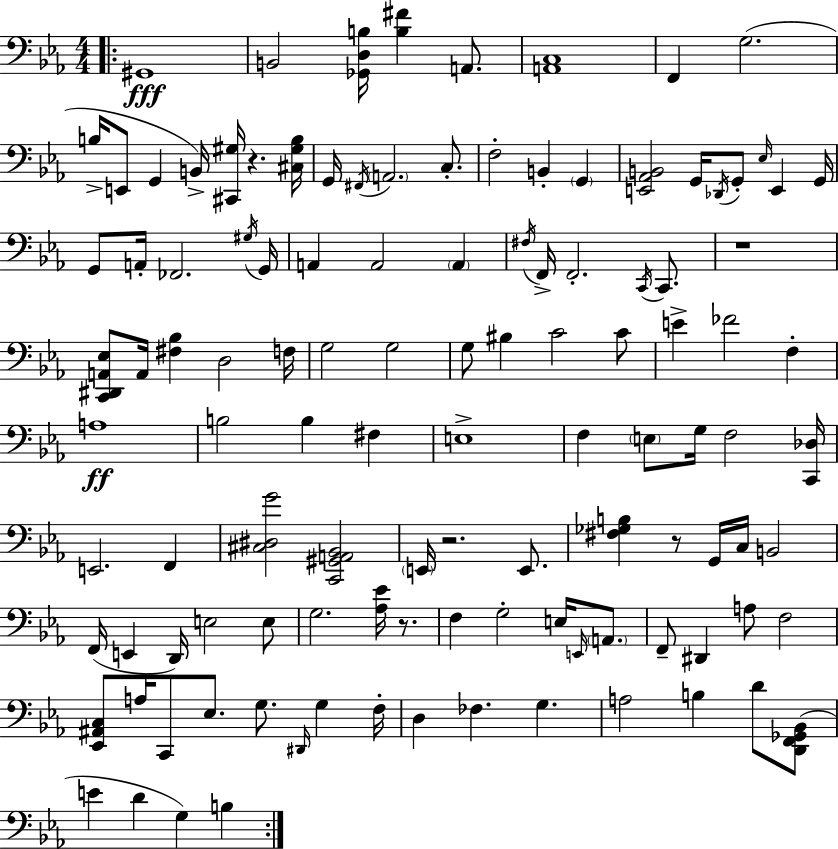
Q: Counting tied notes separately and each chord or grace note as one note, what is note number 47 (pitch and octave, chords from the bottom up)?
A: G3